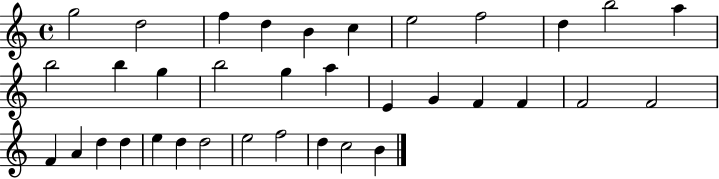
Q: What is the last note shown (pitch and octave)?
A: B4